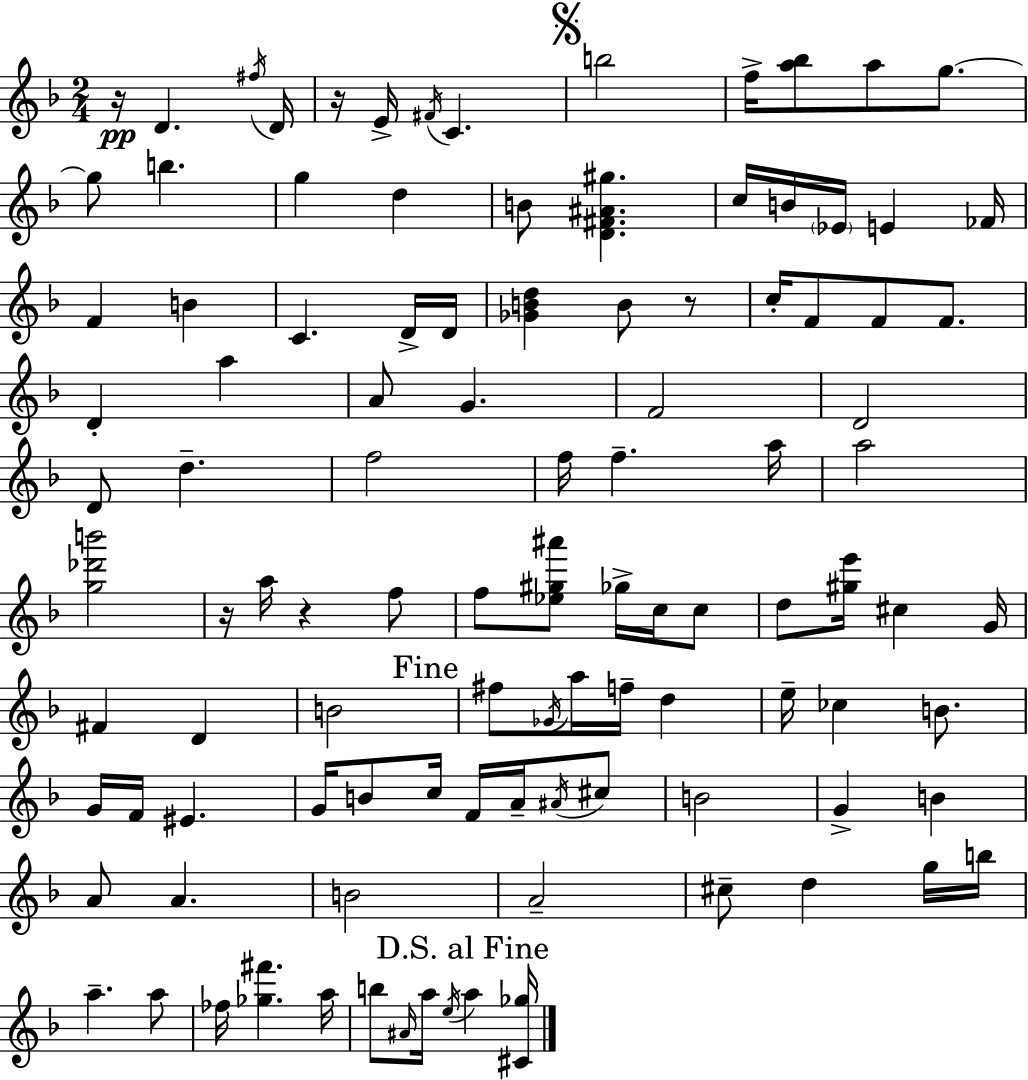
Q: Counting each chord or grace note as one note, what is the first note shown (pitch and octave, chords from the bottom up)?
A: D4